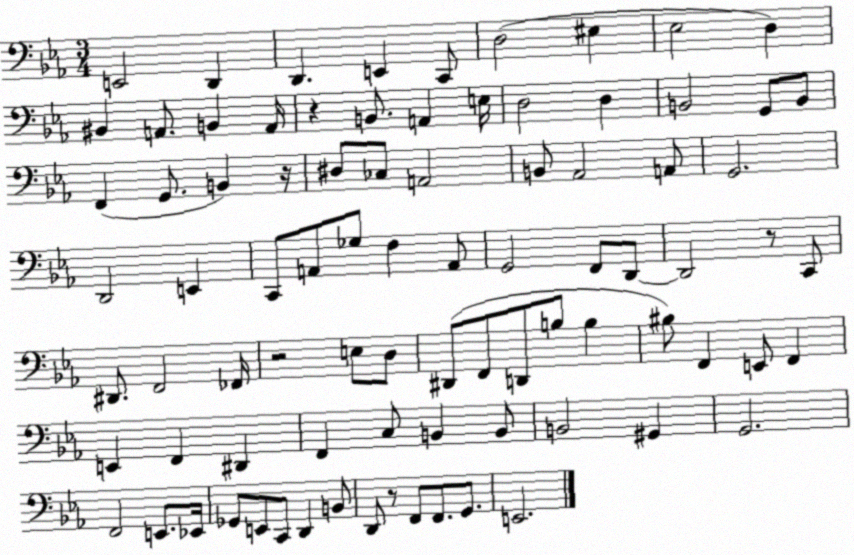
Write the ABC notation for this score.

X:1
T:
M:3/4
L:1/8
K:Eb clef=bass
=E,,4 D,,2 | D,,3 =E,,2 C,, | (D,4 ^E,2 | E,4 D,2) |
^B,,2 =A,,3/2 =B,,2 =A,,/2 | z2 =B,,3/2 =A,,2 =E,/2 | D,4 D,2 | =B,,4 G,, =B,, |
(F,,2 G,,3/2 =B,,2) z/2 | ^D, _C, =A,,4 | =B,, A,,4 =A,, | G,,6 |
D,,4 =E,,2 | C,, =A,, _G, F,2 =A,, | G,,4 F,, D,,- | D,,4 z C,, |
^D,,3/2 F,,4 _F,,/2 | z4 =E, D, | (^D,, F,, =D,, =B, =B,2 | ^B,) F,,2 =E,, F,,2 |
=E,,2 F,,2 ^D,,2 | F,,2 C, =B,,2 =B,, | =B,,4 ^G,,2 | G,,6 |
F,,4 =E,,3/2 _E,,/2 | _G,, =E,, C,, D,,2 =B,, | D,, z F,, F,,3/2 G,,3/2 | =E,,6 |]